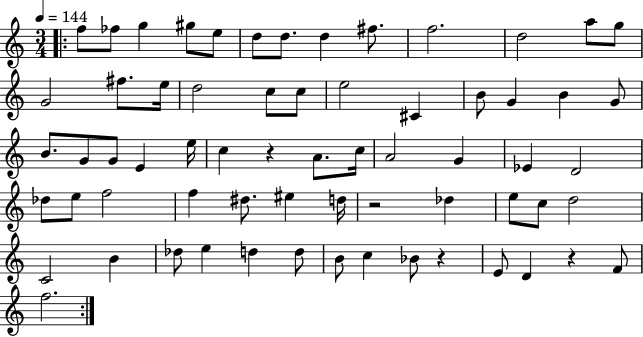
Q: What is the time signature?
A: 3/4